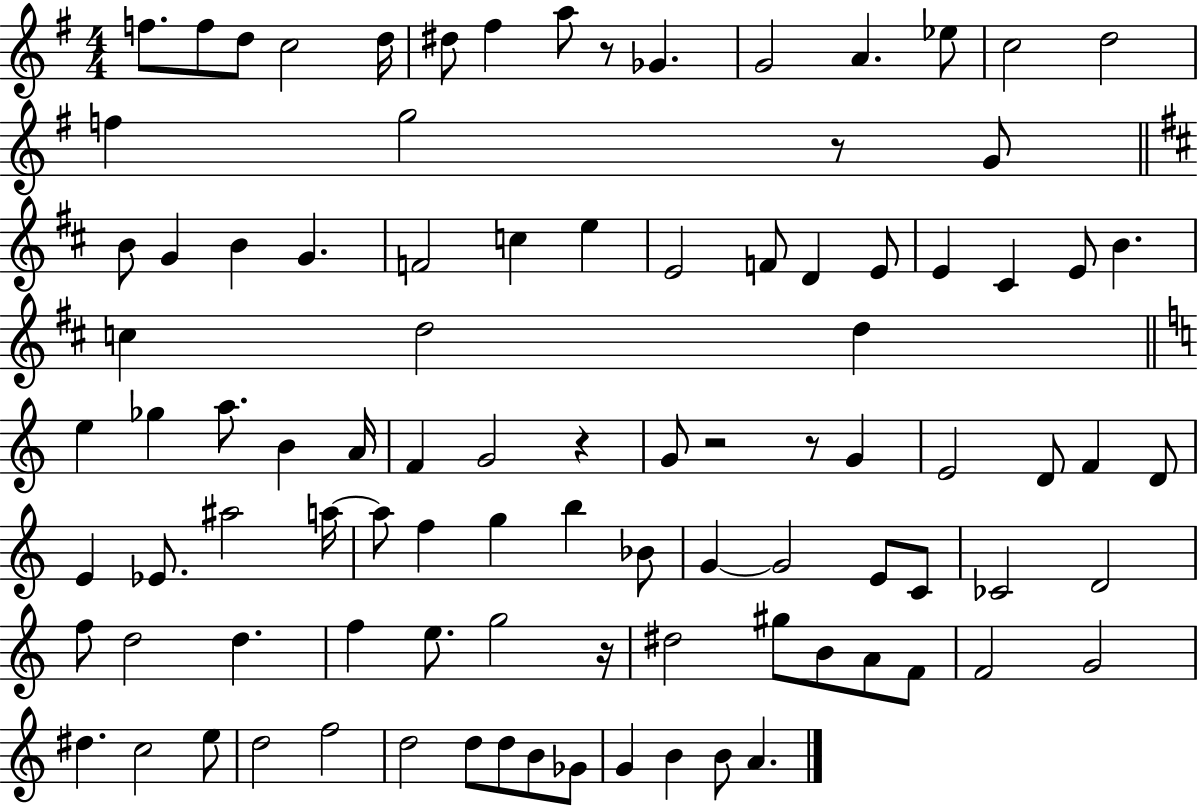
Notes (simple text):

F5/e. F5/e D5/e C5/h D5/s D#5/e F#5/q A5/e R/e Gb4/q. G4/h A4/q. Eb5/e C5/h D5/h F5/q G5/h R/e G4/e B4/e G4/q B4/q G4/q. F4/h C5/q E5/q E4/h F4/e D4/q E4/e E4/q C#4/q E4/e B4/q. C5/q D5/h D5/q E5/q Gb5/q A5/e. B4/q A4/s F4/q G4/h R/q G4/e R/h R/e G4/q E4/h D4/e F4/q D4/e E4/q Eb4/e. A#5/h A5/s A5/e F5/q G5/q B5/q Bb4/e G4/q G4/h E4/e C4/e Cb4/h D4/h F5/e D5/h D5/q. F5/q E5/e. G5/h R/s D#5/h G#5/e B4/e A4/e F4/e F4/h G4/h D#5/q. C5/h E5/e D5/h F5/h D5/h D5/e D5/e B4/e Gb4/e G4/q B4/q B4/e A4/q.